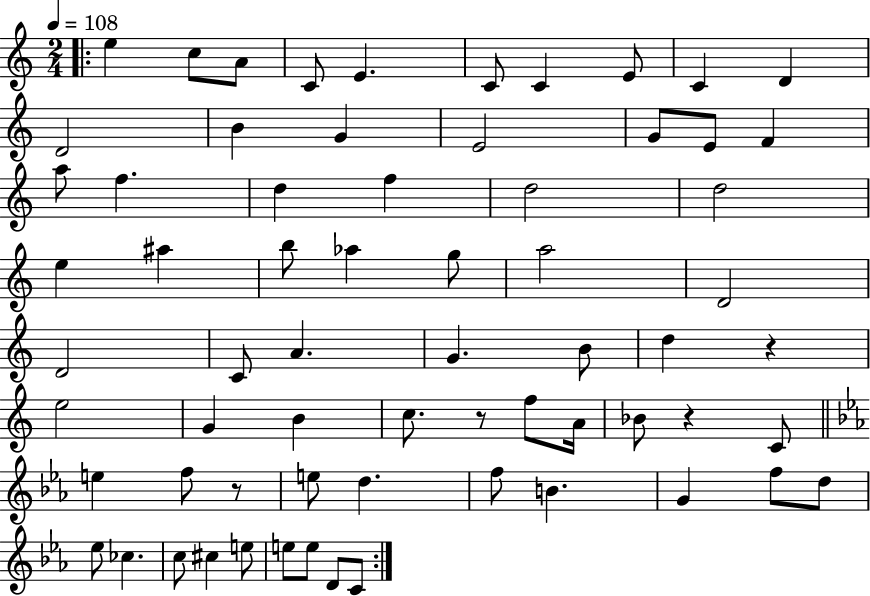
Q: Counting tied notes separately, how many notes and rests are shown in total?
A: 66